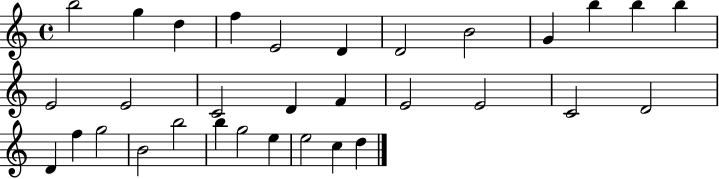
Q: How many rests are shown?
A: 0